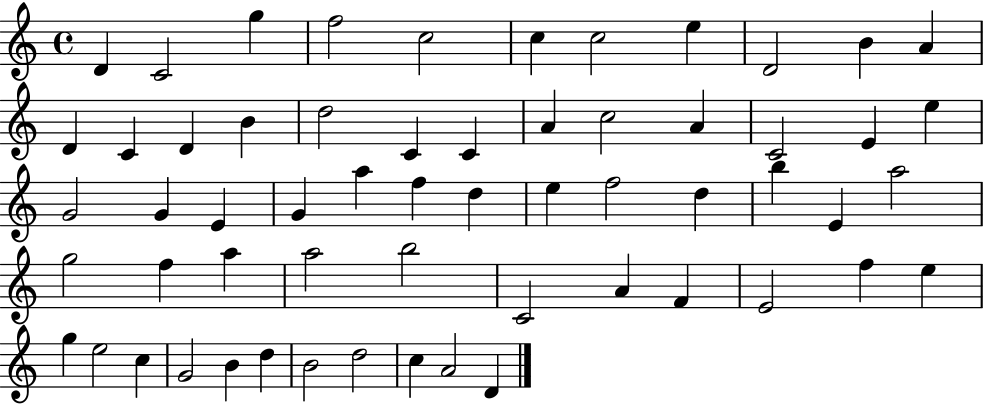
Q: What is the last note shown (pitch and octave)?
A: D4